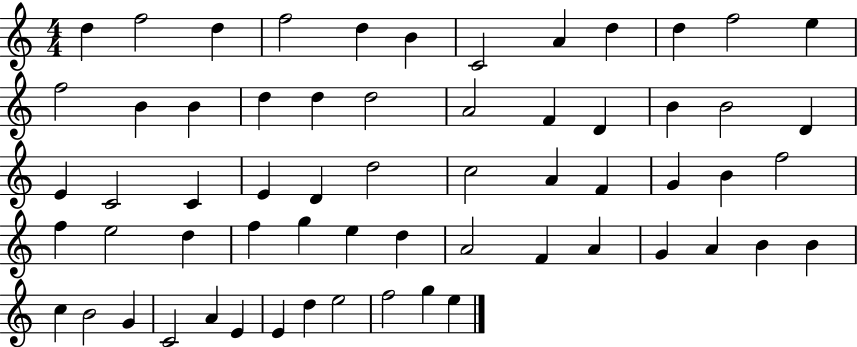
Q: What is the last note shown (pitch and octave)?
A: E5